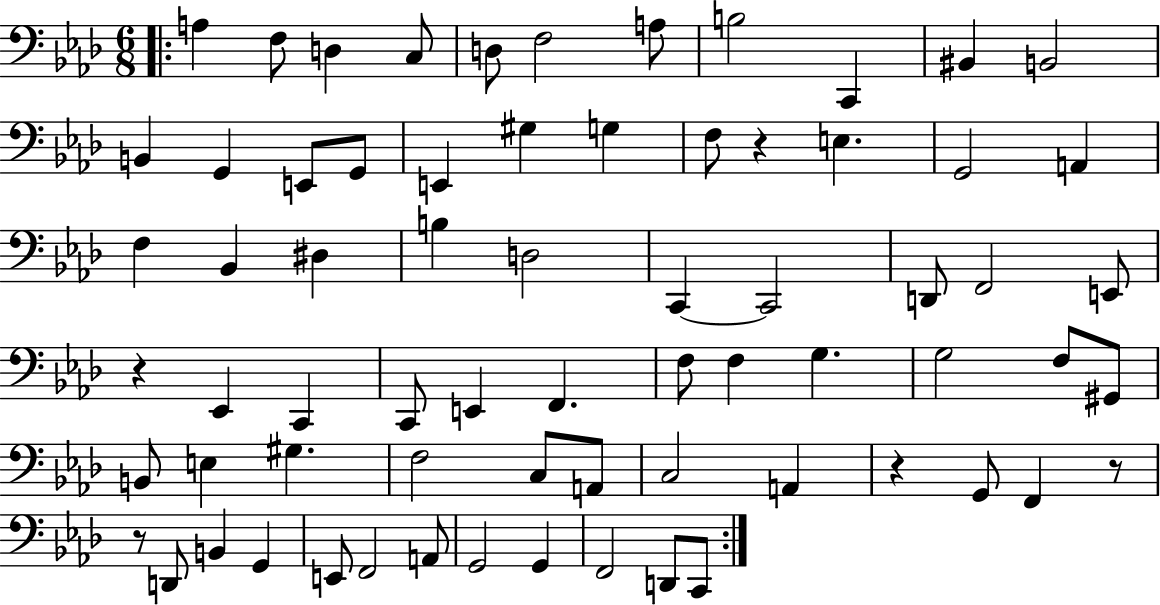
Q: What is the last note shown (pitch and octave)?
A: C2